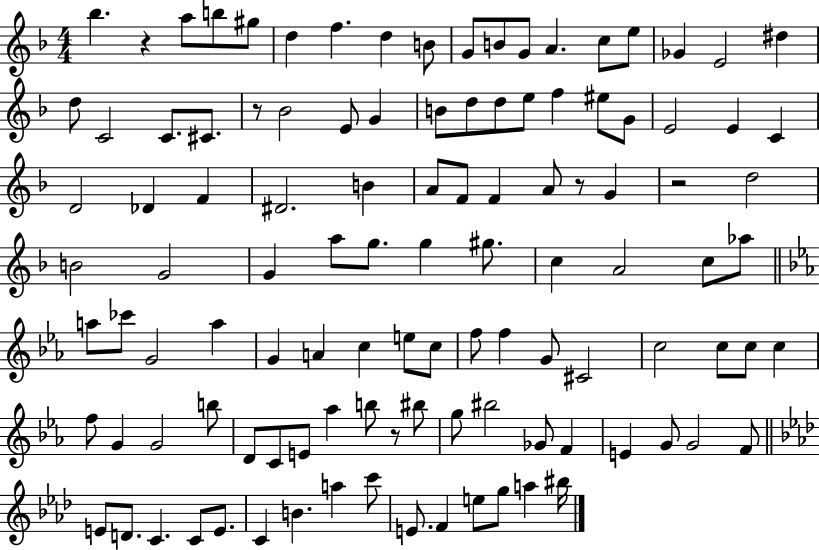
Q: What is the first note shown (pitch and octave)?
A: Bb5